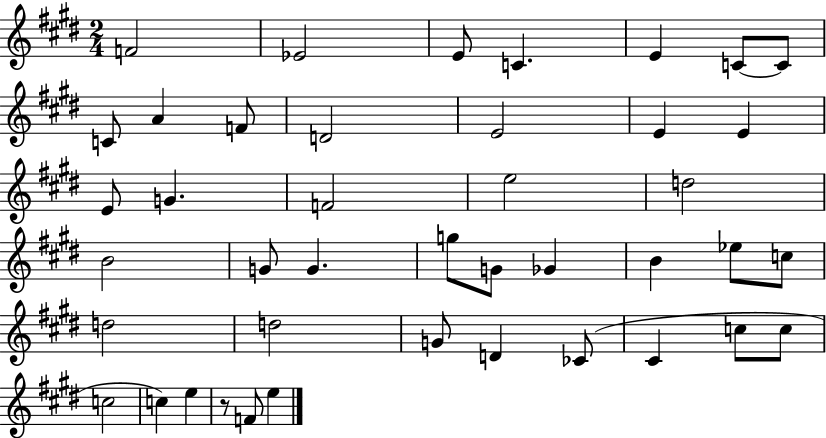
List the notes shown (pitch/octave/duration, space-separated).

F4/h Eb4/h E4/e C4/q. E4/q C4/e C4/e C4/e A4/q F4/e D4/h E4/h E4/q E4/q E4/e G4/q. F4/h E5/h D5/h B4/h G4/e G4/q. G5/e G4/e Gb4/q B4/q Eb5/e C5/e D5/h D5/h G4/e D4/q Cb4/e C#4/q C5/e C5/e C5/h C5/q E5/q R/e F4/e E5/q